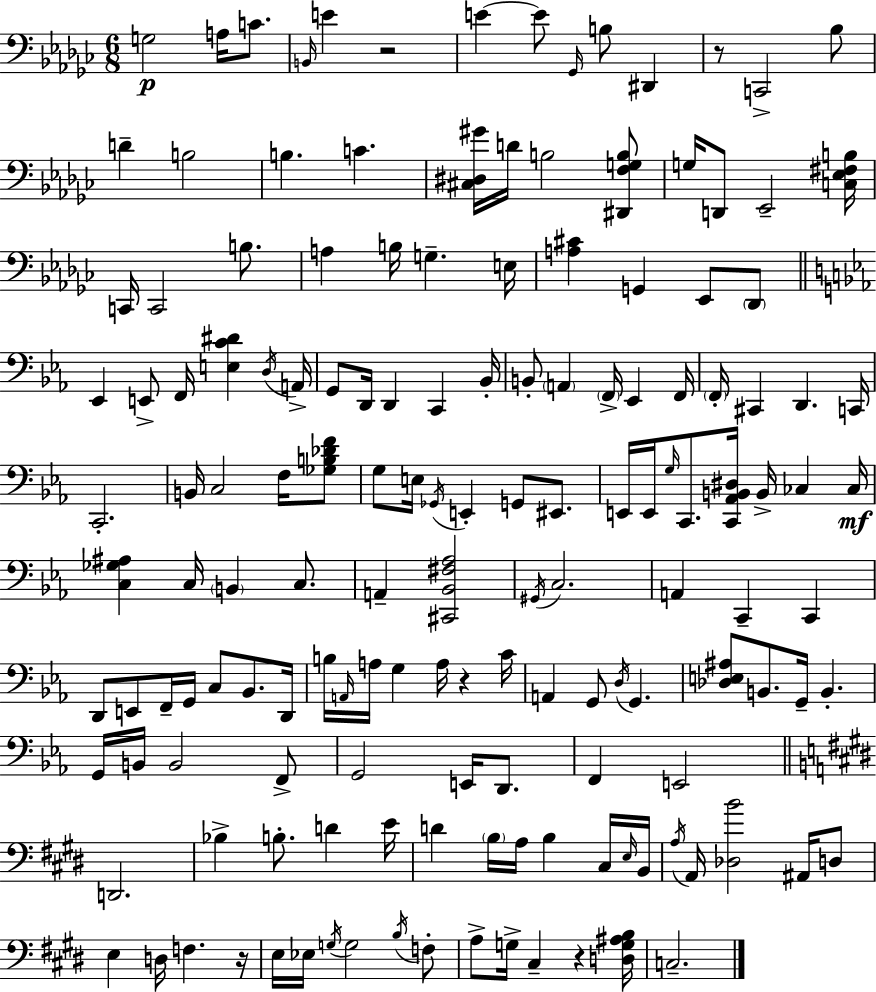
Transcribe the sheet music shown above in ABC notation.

X:1
T:
M:6/8
L:1/8
K:Ebm clef=bass
!p!=G,4 =A,/2 =C3/2 | {=B,,/2} =E2 z4 | =E2- =E {G,,/2} =B, ^D,,2 | z !accent!=C,,4 B, |
!tenuto!=D2 =B,4 | =B,3 =C3 | [^C,^D,^G]/2 =D/2 =B,4 [^D,,F,=G,=B,] | =G,/2 =D,, !tenuto!E,,4 [=C,E,^F,=B,]/2 |
=C,,/2 =C,,4 =B,3/2 | =A,2 =B,/2 !tenuto!=G,3 =E,/2 | [=A,^C]2 =G,,2 E,, D,, ||
K:Eb clef=bass
E,,2 !accent!=E,, F,,/2 [=E,C^D]2 {/=D,/2} !accent!=A,,/2 | G,, D,,/2 D,,2 C,,2 .B,,/2 | .=B,, =A,,2 !accent!F,,/2 E,,2 F,,/2 | .F,,/2 ^C,,2 D,,3 =C,,/2 |
.C,,6 | =B,,/2 C,4 F,/2 [_G,=B,_DF] | G, =E,/2 {/_G,,/2} .=E,,2 =G,, ^E,,3/2 | =E,,/2 =E,,/2 {G,/2} C,,3/2 [C,,A,,=B,,^D,]/2 !accent!=B,,/2 _C,2 !mf!_C,/2 |
[C,_G,^A,]2 C,/2 =B,,2 C,3/2 | !tenuto!=A,,2 [^C,,B,,^F,_A,]4 | {/^G,,/2} C,6 | =A,,2 !tenuto!C,,2 C,,2 |
D,, =E,, !tenuto!F,,/2 G,,/2 C, B,,3/2 D,,/2 | =B,/2 {=A,,/2} =A,/2 G,2 =A,/2 z2 C/2 | =A,,2 G,, {/D,/2} G,,3 | [_D,=E,^A,] =B,,3/2 !tenuto!G,,/2 .=B,,3 |
G,,/2 =B,,/2 =B,,4 !accent!F,, | G,,4 =E,,/2 D,,3/2 | F,,2 =E,,4 ||
K:E clef=bass
=D,,6 | !accent!_B,2 .=B,3/2 =D2 E/2 | =D2 B,/2 A,/2 B,2 C,/2 {E,/2} B,,/2 | {/A,/2} A,,/2 [_D,B]4 ^A,,/2 =D, |
E,2 =D,/2 =F,3 z/2 | E,/2 _E,/2 {/=G,/2} =G,4 {/B,/2} .=F, | !accent!A, !accent!=G,/2 !tenuto!C,2 z2 [=D,=G,^A,B,]/2 | !tenuto!=C,6 |]